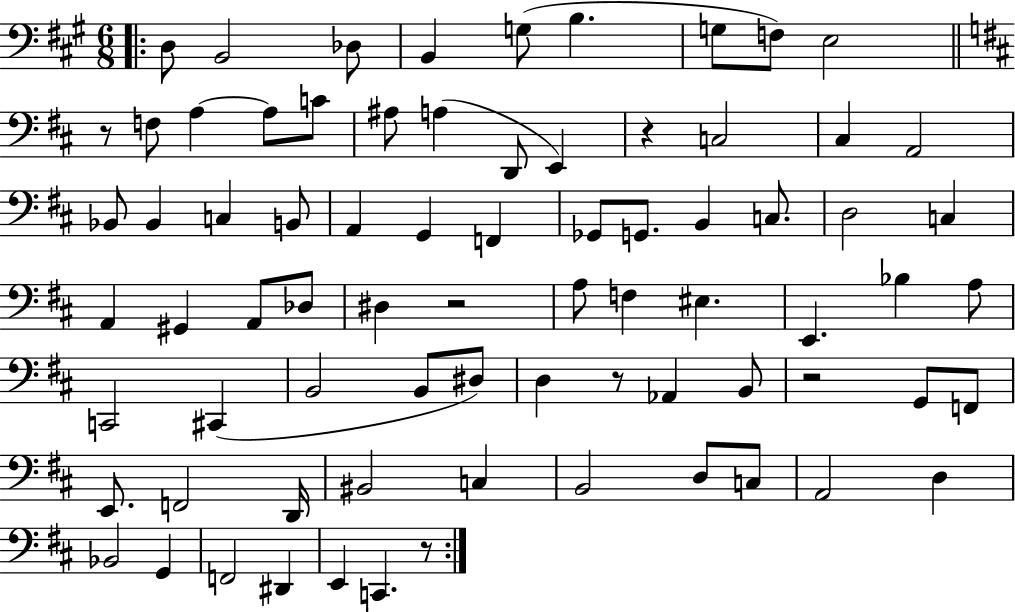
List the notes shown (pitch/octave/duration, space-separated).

D3/e B2/h Db3/e B2/q G3/e B3/q. G3/e F3/e E3/h R/e F3/e A3/q A3/e C4/e A#3/e A3/q D2/e E2/q R/q C3/h C#3/q A2/h Bb2/e Bb2/q C3/q B2/e A2/q G2/q F2/q Gb2/e G2/e. B2/q C3/e. D3/h C3/q A2/q G#2/q A2/e Db3/e D#3/q R/h A3/e F3/q E#3/q. E2/q. Bb3/q A3/e C2/h C#2/q B2/h B2/e D#3/e D3/q R/e Ab2/q B2/e R/h G2/e F2/e E2/e. F2/h D2/s B#2/h C3/q B2/h D3/e C3/e A2/h D3/q Bb2/h G2/q F2/h D#2/q E2/q C2/q. R/e